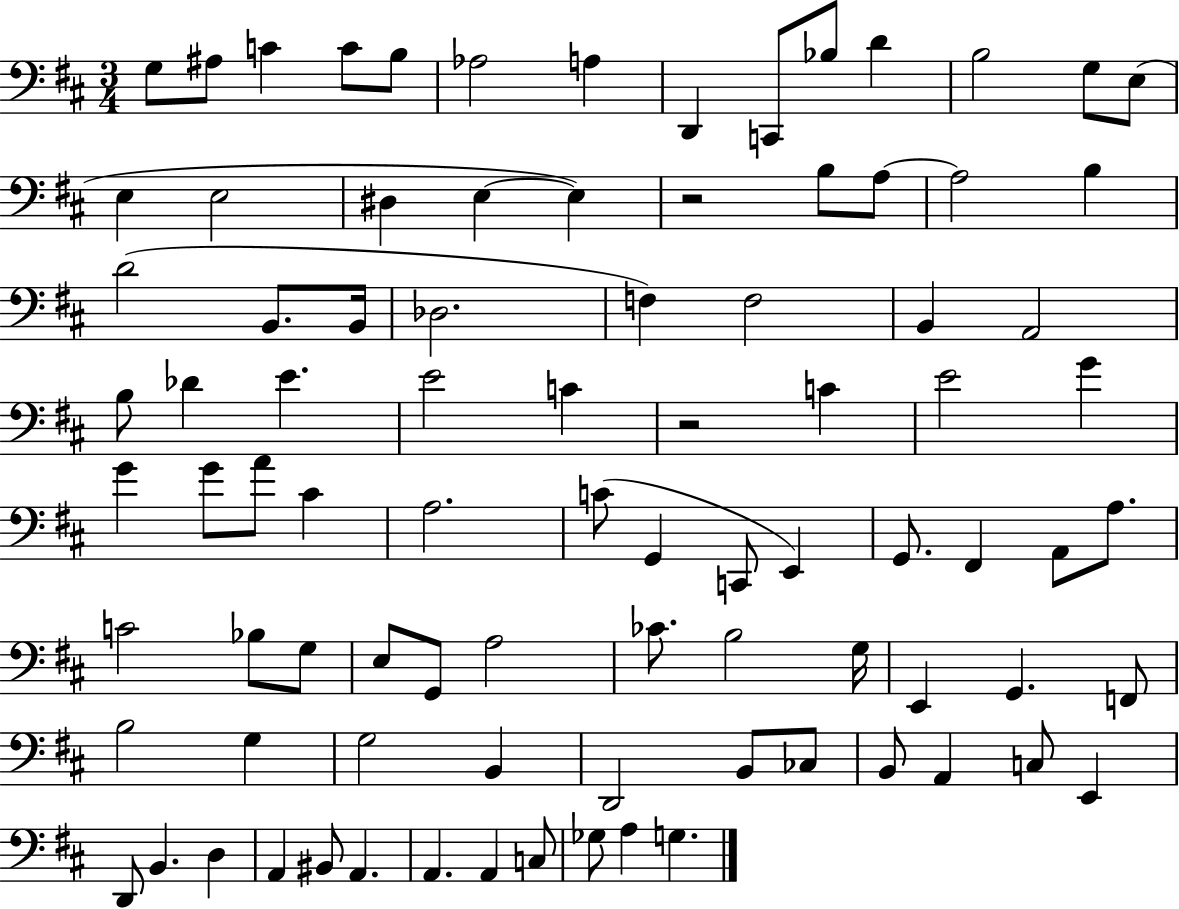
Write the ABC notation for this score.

X:1
T:
M:3/4
L:1/8
K:D clef=bass
G, ^A, =C2 =C B, | _A,4 =A,2 | D,,2 =C,, _B, D2 | B,4 G, (E, |
E,2 E,4 | ^D,2 E,2- E,2) | z4 B, A,- | A,4 B,2 |
(D4 B,,3/2 B,,/2 | _D,6 | =F,2) =F,4 | B,,2 A,,4 |
B, _D2 E3 | E4 =C2 | z4 =C2 | E4 G2 |
G2 G A C2 | A,6 | (=C G,,2 =C,, E,,2) | G,,3/2 F,,2 A,, A,3/2 |
=C4 _B, G, | E, G,, A,4 | _C3/2 B,4 G,/2 | E,,2 G,,3 =F,, |
B,4 G,2 | G,4 B,,2 | D,,4 B,, _C, | B,, A,,2 =C, E,,2 |
D,, B,,3 D,2 | A,,2 ^B,, A,,3 | A,,3 A,,2 =C, | _G, A,2 =G,3 |]